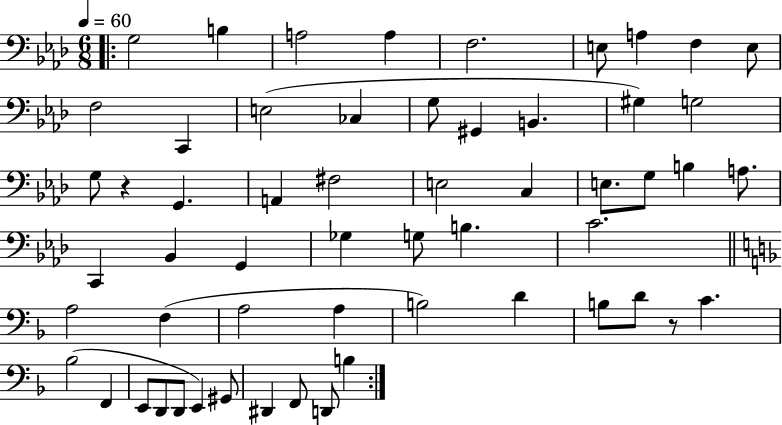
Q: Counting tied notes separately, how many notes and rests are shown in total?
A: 57